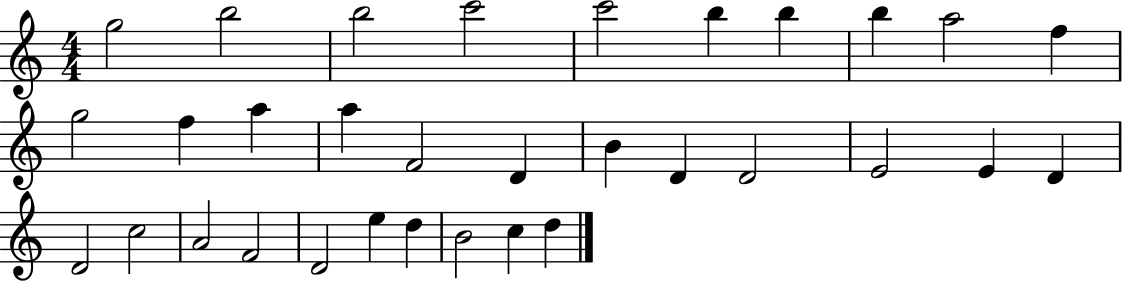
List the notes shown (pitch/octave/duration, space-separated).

G5/h B5/h B5/h C6/h C6/h B5/q B5/q B5/q A5/h F5/q G5/h F5/q A5/q A5/q F4/h D4/q B4/q D4/q D4/h E4/h E4/q D4/q D4/h C5/h A4/h F4/h D4/h E5/q D5/q B4/h C5/q D5/q